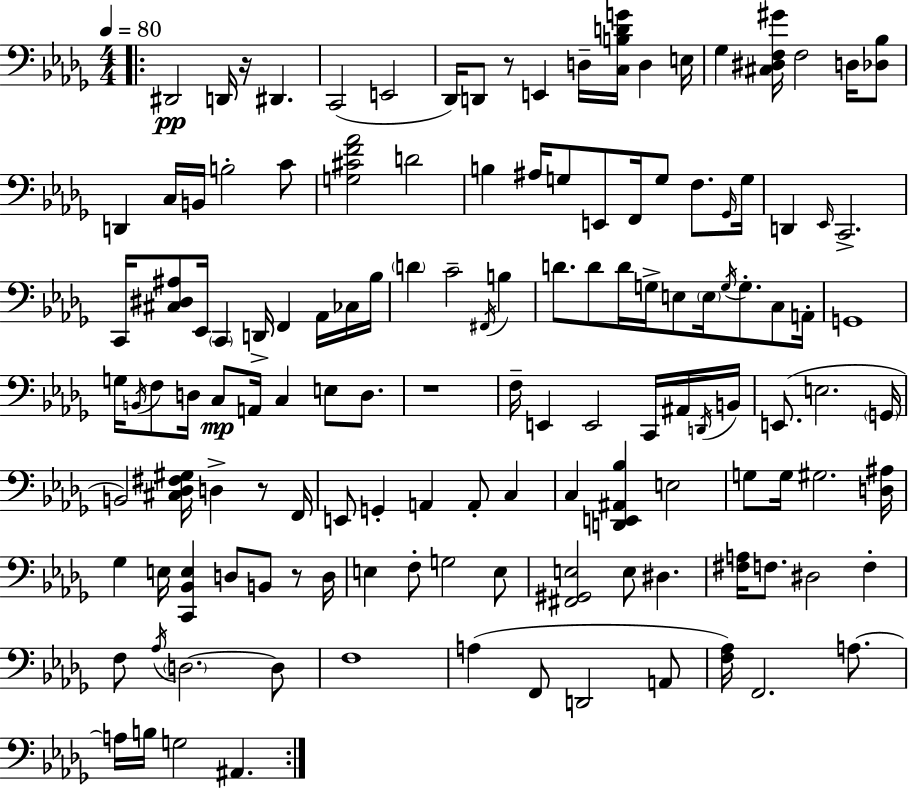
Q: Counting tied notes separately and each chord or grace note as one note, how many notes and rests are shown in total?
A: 133